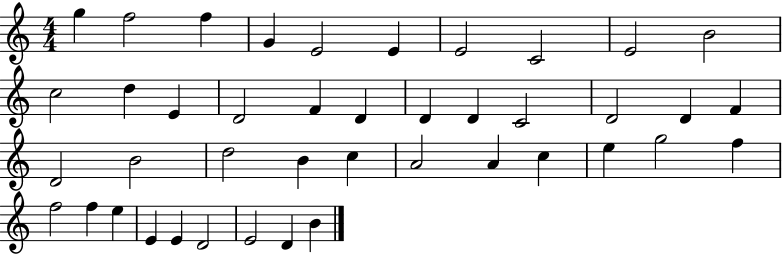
X:1
T:
M:4/4
L:1/8
K:C
g2 f4 f2 | G2 E4 E2 | E4 C4 | E4 B4 |
c4 d2 E2 | D4 F2 D2 | D2 D2 C4 | D4 D2 F2 |
D4 B4 | d4 B2 c2 | A4 A2 c2 | e2 g4 f2 |
f4 f2 e2 | E2 E2 D4 | E4 D2 B2 |]